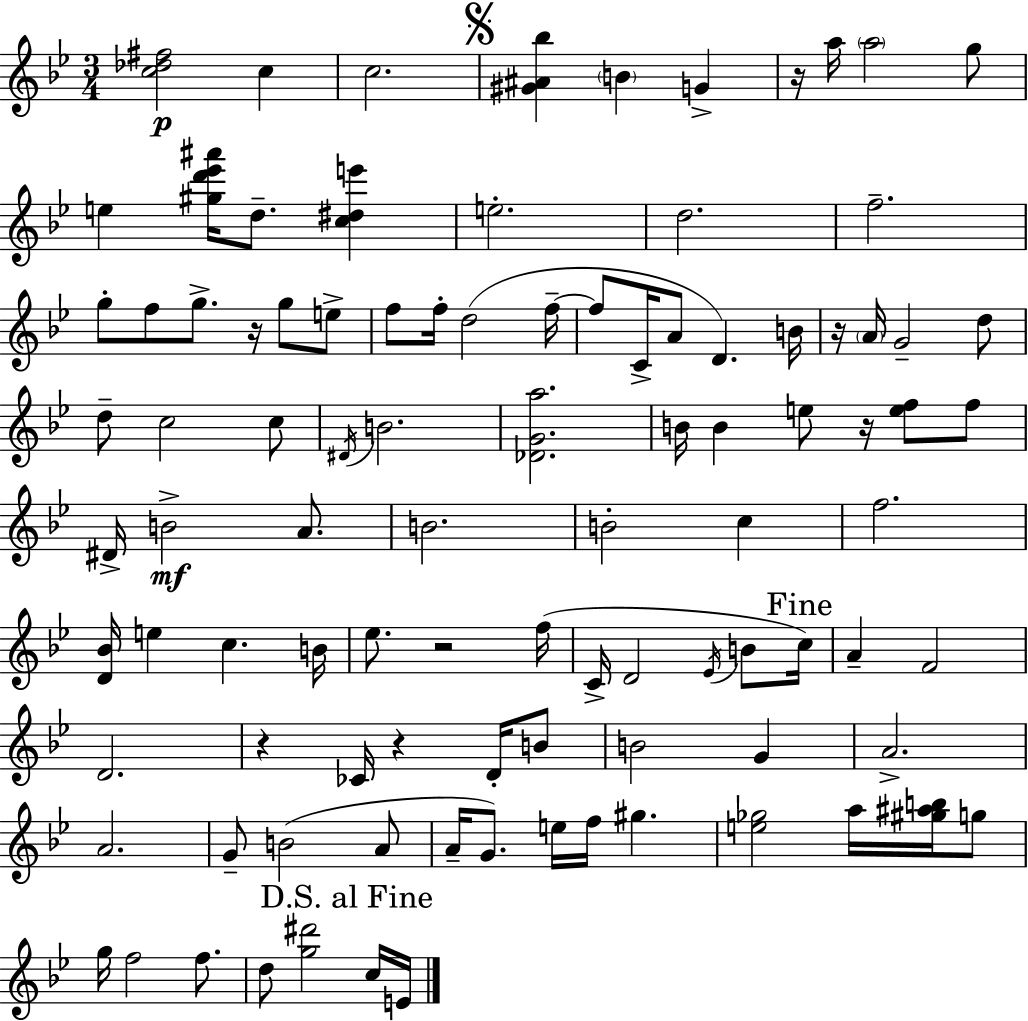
[C5,Db5,F#5]/h C5/q C5/h. [G#4,A#4,Bb5]/q B4/q G4/q R/s A5/s A5/h G5/e E5/q [G#5,D6,Eb6,A#6]/s D5/e. [C5,D#5,E6]/q E5/h. D5/h. F5/h. G5/e F5/e G5/e. R/s G5/e E5/e F5/e F5/s D5/h F5/s F5/e C4/s A4/e D4/q. B4/s R/s A4/s G4/h D5/e D5/e C5/h C5/e {D#4/s} B4/h. [Db4,G4,A5]/h. B4/s B4/q E5/e R/s [E5,F5]/e F5/e D#4/s B4/h A4/e. B4/h. B4/h C5/q F5/h. [D4,Bb4]/s E5/q C5/q. B4/s Eb5/e. R/h F5/s C4/s D4/h {Eb4/s} B4/e C5/s A4/q F4/h D4/h. R/q Cb4/s R/q D4/s B4/e B4/h G4/q A4/h. A4/h. G4/e B4/h A4/e A4/s G4/e. E5/s F5/s G#5/q. [E5,Gb5]/h A5/s [G#5,A#5,B5]/s G5/e G5/s F5/h F5/e. D5/e [G5,D#6]/h C5/s E4/s